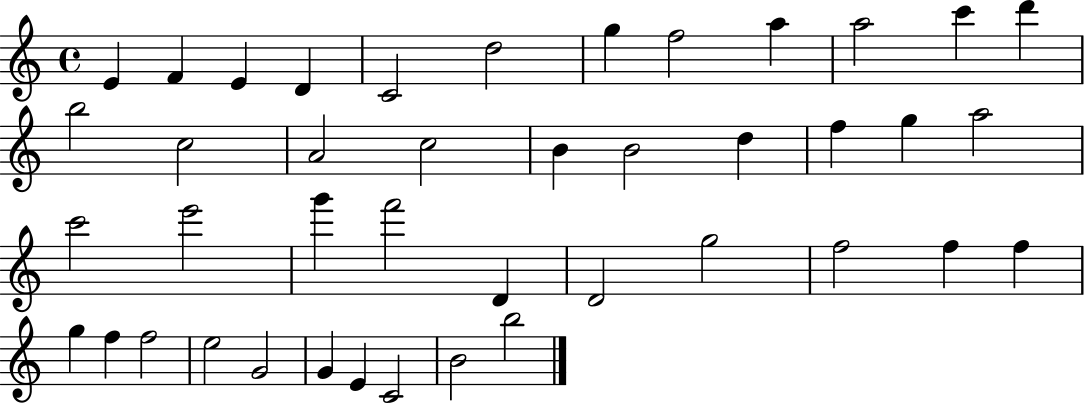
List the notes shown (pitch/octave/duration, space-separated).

E4/q F4/q E4/q D4/q C4/h D5/h G5/q F5/h A5/q A5/h C6/q D6/q B5/h C5/h A4/h C5/h B4/q B4/h D5/q F5/q G5/q A5/h C6/h E6/h G6/q F6/h D4/q D4/h G5/h F5/h F5/q F5/q G5/q F5/q F5/h E5/h G4/h G4/q E4/q C4/h B4/h B5/h